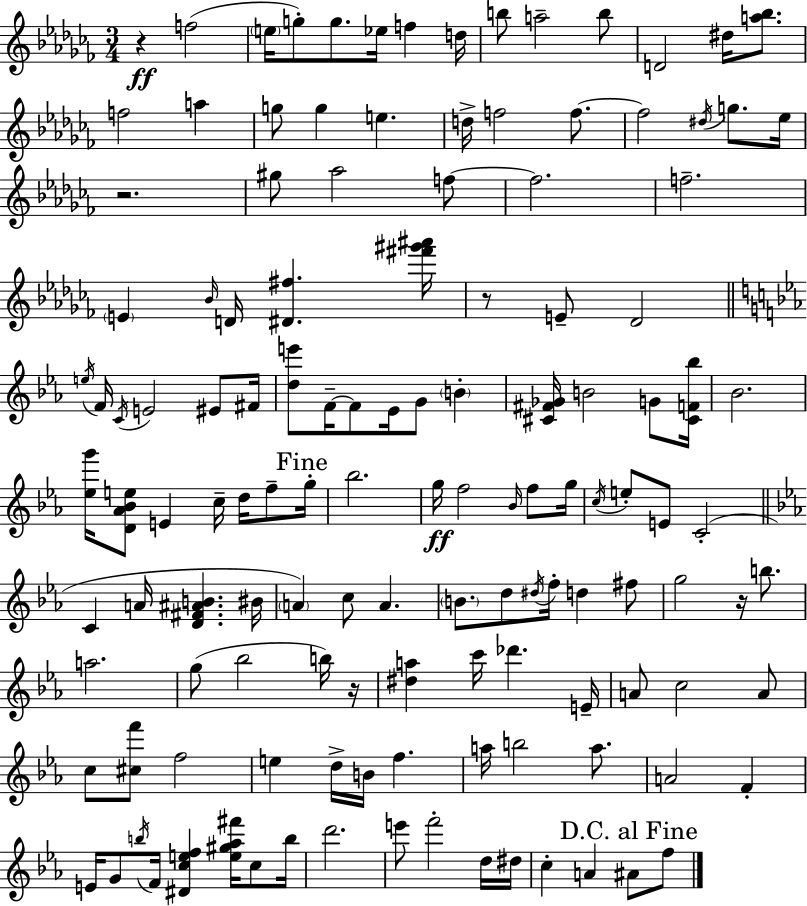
X:1
T:
M:3/4
L:1/8
K:Abm
!ff!z2 (=f4 | =e/2 .=g) =g3/2 _e/2 =f2 =d/2 | =b !tenuto!=a4 =b | =D4 ^d/2 [=ab]3/2 |
=f4 =a2 | =g =g2 =e3 | !accent!=d/2 =f4 =f3/2- | =f4 {/^d/2} =g3/2 e/2 |
z6 | ^g a4 =f- | =f6 | !tenuto!=f6 |
=E2 {B/2} =D/2 [^D^f]3 [^f'^g'^a']/2 | z !tenuto!=E D4 ||
K:Eb
{/=e/2} F/2 {/C/2} =E4 ^E ^F/2 | [d=e'] !tenuto!F/2- F _E/2 G .=B2 | [^C^F_G]/2 =B4 =G [^C=F_b]/2 | B6 |
[eg']/2 [DAB=e] =E2 !tenuto!c/2 d/2 !tenuto!f .g/2 "^Fine"| b6 | !ff!g/2 f4 {B/2} f g/2 | {/c/2} .=e =E (.C4 ||
K:Eb
C2 =A/2 [D^F^A=B]3 ^B/2 | =A2) c =A3 | =B3/2 d {/^d/2} .f/2 =d2 ^f | g4 z/2 =b3/2 |
=a6 | (g b4 =b/2) z/2 | [^d=a]2 c'/2 _d'3 !tenuto!=E/2 | =A c4 =A |
c [^cf'] f4 | =e2 !accent!d/2 =B/2 f3 | =a/2 =b4 =a3/2 | =A4 .F2 |
=E/2 G {/=b/2} F/2 [^Dc=ef]2 [=e^ga^f']/2 c =b/2 | d'6 | =e' .f'4 d/2 ^d/2 | .c2 =A2 ^A f "^D.C. al Fine"|]